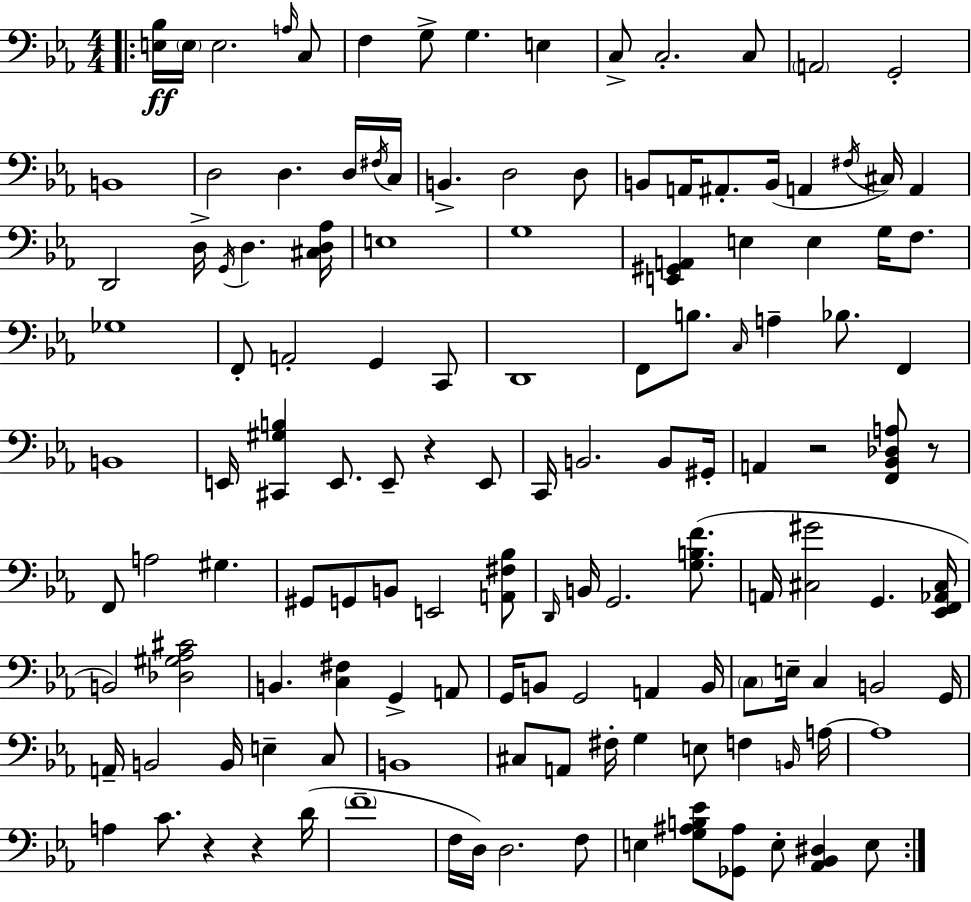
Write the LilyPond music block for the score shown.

{
  \clef bass
  \numericTimeSignature
  \time 4/4
  \key ees \major
  \repeat volta 2 { \bar ".|:" <e bes>16\ff \parenthesize e16 e2. \grace { a16 } c8 | f4 g8-> g4. e4 | c8-> c2.-. c8 | \parenthesize a,2 g,2-. | \break b,1 | d2 d4. d16 \acciaccatura { fis16 } c16 | b,4.-> d2 d8 | b,8 a,16 ais,8.-. b,16( a,4 \acciaccatura { fis16 }) cis16 a,4 | \break d,2 d16-> \acciaccatura { g,16 } d4. <cis d aes>16 | e1 | g1 | <e, gis, a,>4 e4 e4 g16 f8. | \break ges1 | f,8-. a,2-. g,4 c,8 | d,1 | f,8 b8. \grace { c16 } a4-- bes8. f,4 | \break b,1 | e,16 <cis, gis b>4 e,8. e,8-- r4 e,8 | c,16 b,2. b,8 gis,16-. | a,4 r2 <f, bes, des a>8 r8 | \break f,8 a2 gis4. | gis,8 g,8 b,8 e,2 <a, fis bes>8 | \grace { d,16 } b,16 g,2. <g b f'>8.( | a,16 <cis gis'>2 g,4. <ees, f, aes, cis>16 | \break b,2) <des gis aes cis'>2 | b,4. <c fis>4 g,4-> a,8 | g,16 b,8 g,2 a,4 b,16 | \parenthesize c8 e16-- c4 b,2 g,16 | \break a,16-- b,2 b,16 e4-- c8 | b,1 | cis8 a,8 fis16-. g4 e8 f4 \grace { b,16 } a16~ | a1 | \break a4 c'8. r4 r4 d'16( | \parenthesize f'1-- | f16 d16) d2. f8 | e4 <g ais b ees'>8 <ges, ais>8 e8-. <aes, bes, dis>4 e8 | \break }
}